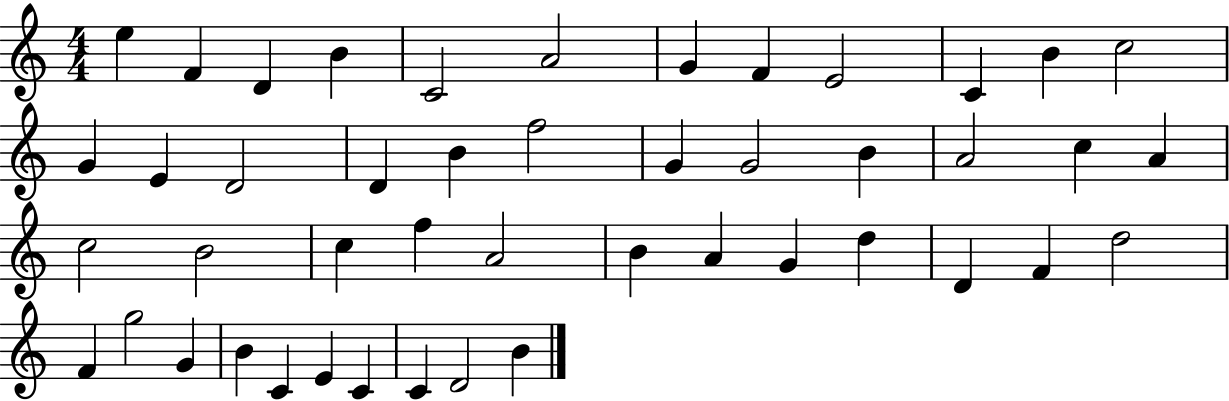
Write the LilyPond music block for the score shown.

{
  \clef treble
  \numericTimeSignature
  \time 4/4
  \key c \major
  e''4 f'4 d'4 b'4 | c'2 a'2 | g'4 f'4 e'2 | c'4 b'4 c''2 | \break g'4 e'4 d'2 | d'4 b'4 f''2 | g'4 g'2 b'4 | a'2 c''4 a'4 | \break c''2 b'2 | c''4 f''4 a'2 | b'4 a'4 g'4 d''4 | d'4 f'4 d''2 | \break f'4 g''2 g'4 | b'4 c'4 e'4 c'4 | c'4 d'2 b'4 | \bar "|."
}